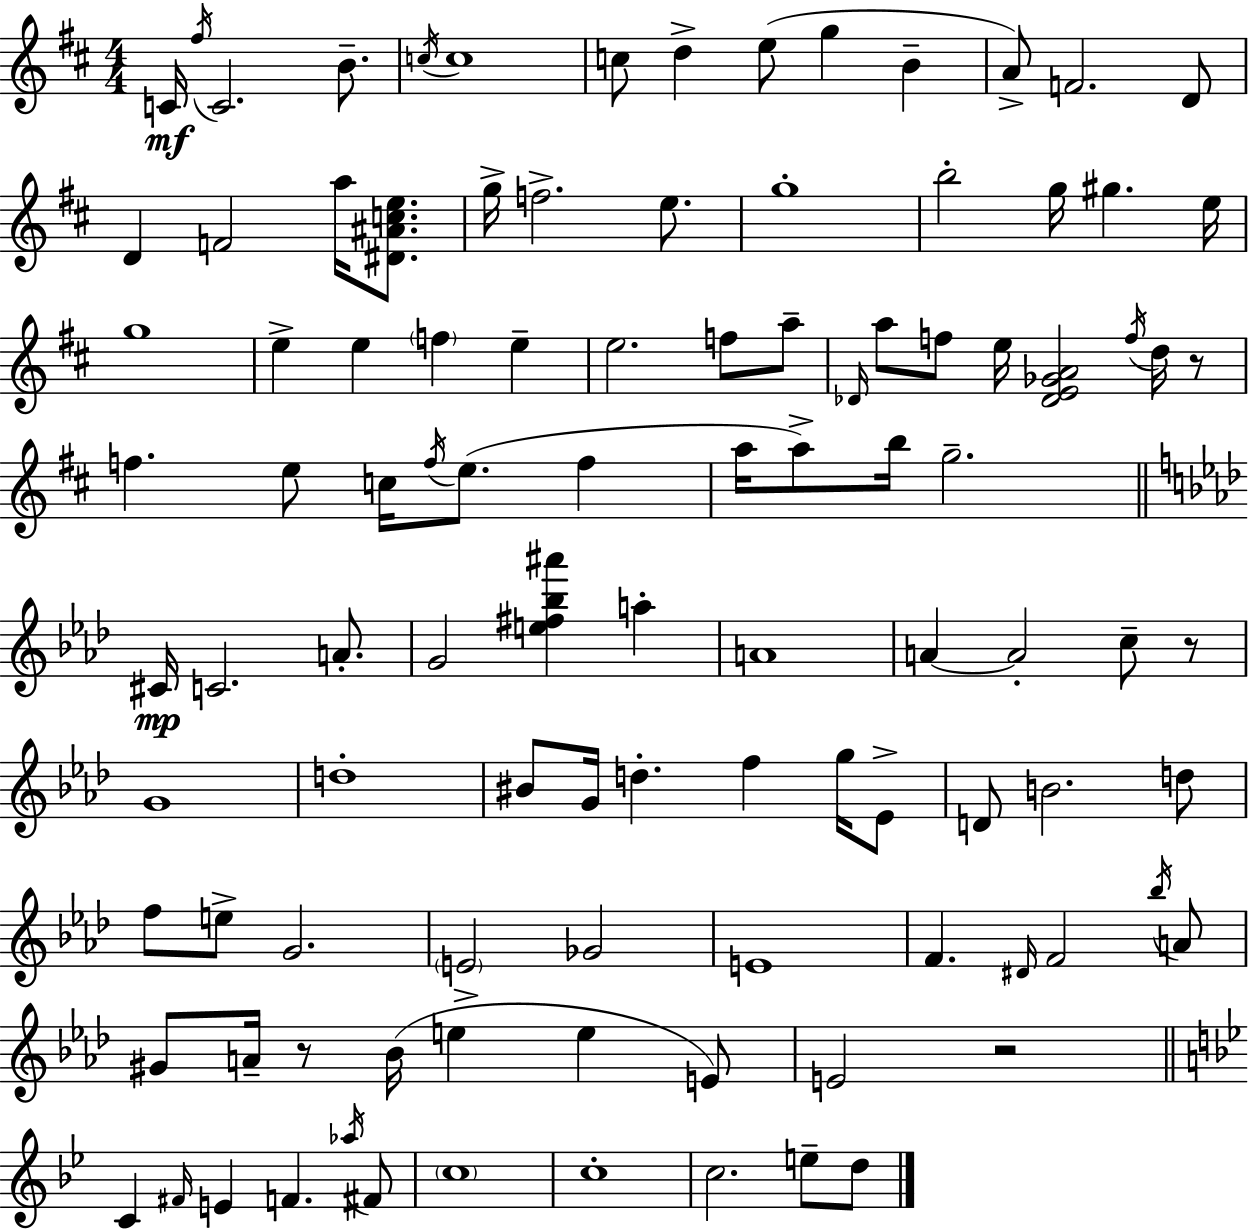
X:1
T:
M:4/4
L:1/8
K:D
!mf!=C/2 {/f/2} =C6 !tenuto!B3/2 | {/=c/2} =c8 | =c !accent!d2 (e g2 !tenuto!B2 | !accent!A) =F6 D |
D2 =F4 a/2 [^D^A=ce]3/2 | !accent!g/2 !accent!=f6 e3/2 | .g8 | .b4 g/2 ^g3 e/2 |
g8 | !accent!e2 e2 =f2 !tenuto!e2 | e6 =f !tenuto!a | {_D/2} a =f e/2 [_DE_GA]4 {/=f/2} =d/2 z |
=f3 e =c/2 {/=f/2} (e3/2 =f2 | a/2 !accent!a) b/2 !tenuto!g6 ||
K:Ab
!mp!^C/2 =C6 .=A3/2 | G4 [=e^fb^a']2 .=a2 | =A8 | =A2- .=A4 !tenuto!c z |
G8 | .=d8 | ^B G/2 .=d3 f2 g/2 !accent!E | =D =B6 =d |
f !accent!=e G6 | !accent!=E4 _G4 | =E8 | F3 {^D/2} F4 {/b/2} =A |
^G !tenuto!=A/2 z (B/2 =e2 =e2 =E) | =E4 z4 ||
K:Bb
C2 {^F/2} =E2 =F3 {/_a/2} ^F | c8 | .c8 | c6 !tenuto!=e d |]